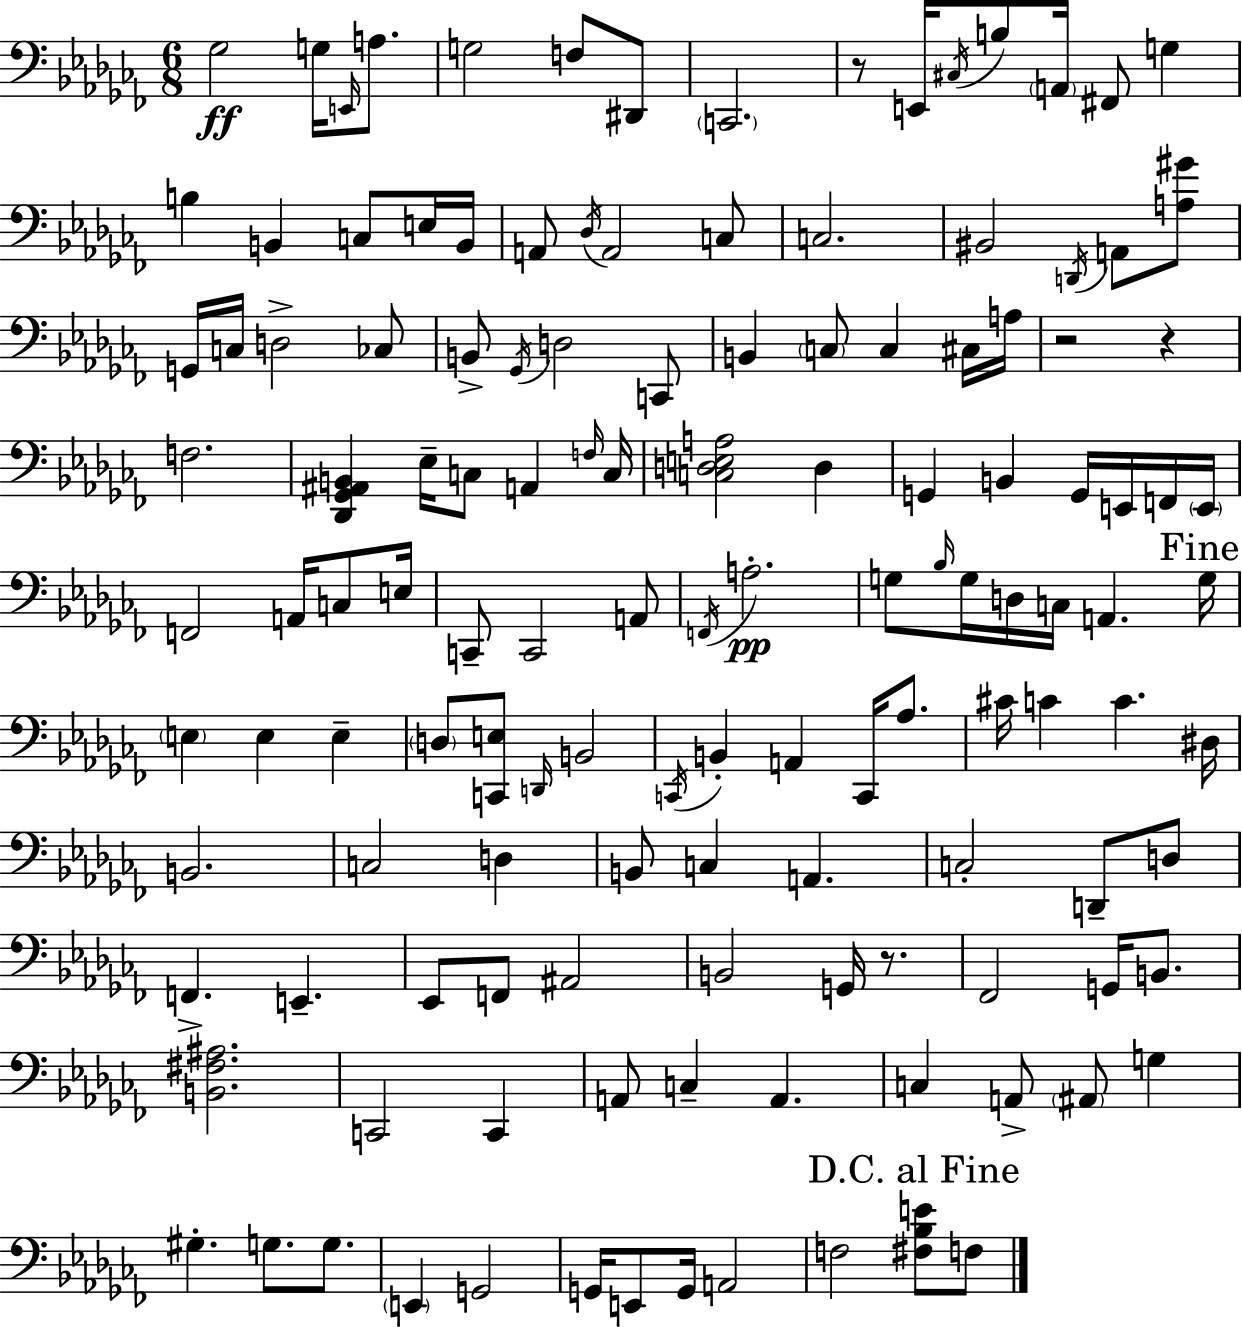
{
  \clef bass
  \numericTimeSignature
  \time 6/8
  \key aes \minor
  ges2\ff g16 \grace { e,16 } a8. | g2 f8 dis,8 | \parenthesize c,2. | r8 e,16 \acciaccatura { cis16 } b8 \parenthesize a,16 fis,8 g4 | \break b4 b,4 c8 e16 b,16 | a,8 \acciaccatura { des16 } a,2 c8 | c2. | bis,2 \acciaccatura { d,16 } a,8 <a gis'>8 | \break g,16 c16 d2-> ces8 | b,8-> \acciaccatura { ges,16 } d2 c,8 | b,4 \parenthesize c8 c4 cis16 a16 | r2 r4 | \break f2. | <des, ges, ais, b,>4 ees16-- c8 a,4 \grace { f16 } c16 | <c d e a>2 d4 | g,4 b,4 g,16 e,16 f,16 \parenthesize e,16 | \break f,2 a,16 c8 e16 | c,8-- c,2 a,8 | \acciaccatura { f,16 }\pp a2.-. | g8 \grace { bes16 } g16 d16 c16 a,4. g16 | \break \once \override Score.RehearsalMark.break-visibility = #begin-of-line-invisible \once \override Score.RehearsalMark.self-alignment-X = #RIGHT \mark "Fine" \parenthesize e4 e4 e4-- | \parenthesize d8 <c, e>8 \grace { d,16 } b,2 | \acciaccatura { c,16 } b,4-. a,4 c,16 aes8. | cis'16 c'4 c'4. dis16 | \break b,2. | c2 d4 | b,8 c4 a,4. | c2-. d,8-- d8 | \break f,4.-> e,4.-- | ees,8 f,8 ais,2 | b,2 g,16 r8. | fes,2 g,16 b,8. | \break <b, fis ais>2. | c,2 c,4 | a,8 c4-- a,4. | c4 a,8-> \parenthesize ais,8 g4 | \break gis4.-. g8. g8. | \parenthesize e,4 g,2 | g,16 e,8 g,16 a,2 | f2 <fis bes e'>8 f8 | \break \once \override Score.RehearsalMark.break-visibility = #begin-of-line-invisible \once \override Score.RehearsalMark.self-alignment-X = #RIGHT \mark "D.C. al Fine" \bar "|."
}